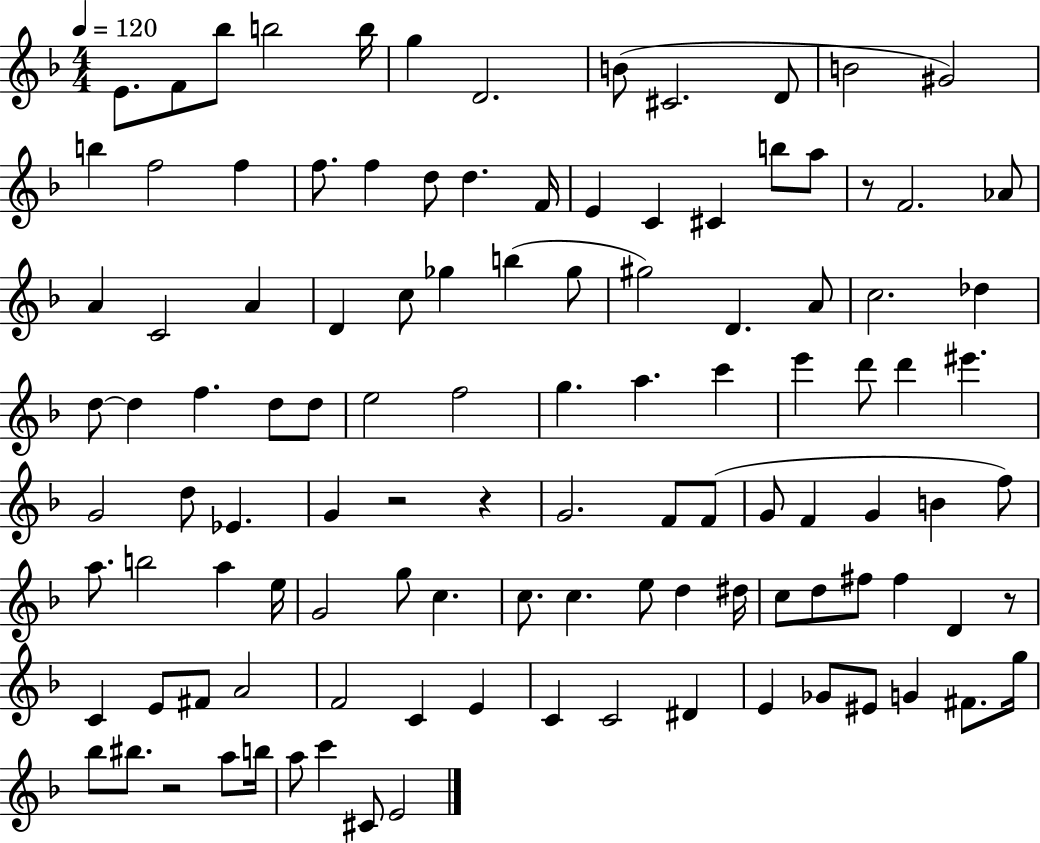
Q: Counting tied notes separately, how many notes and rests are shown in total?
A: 112